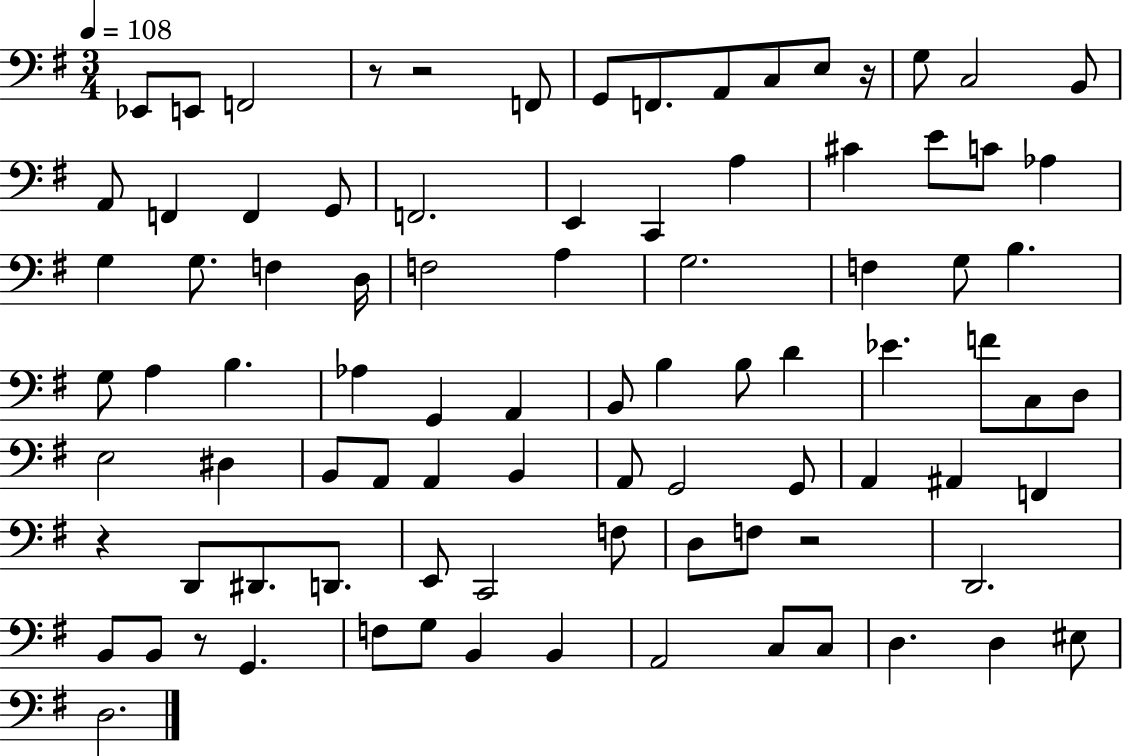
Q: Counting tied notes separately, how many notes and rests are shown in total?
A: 89